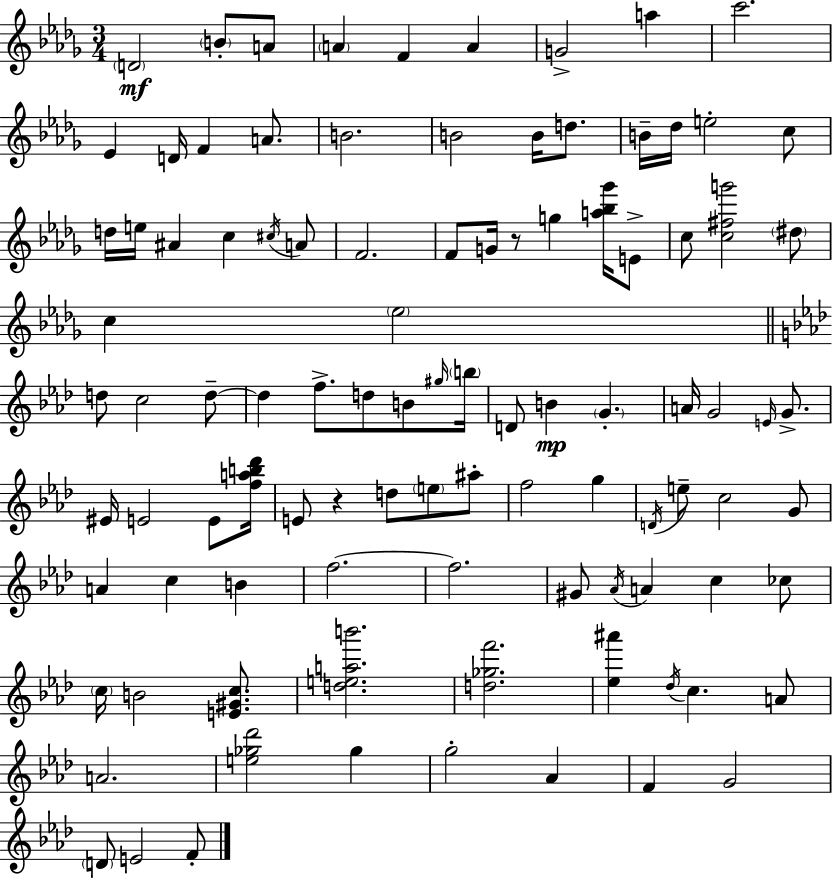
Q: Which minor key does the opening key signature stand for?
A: Bb minor